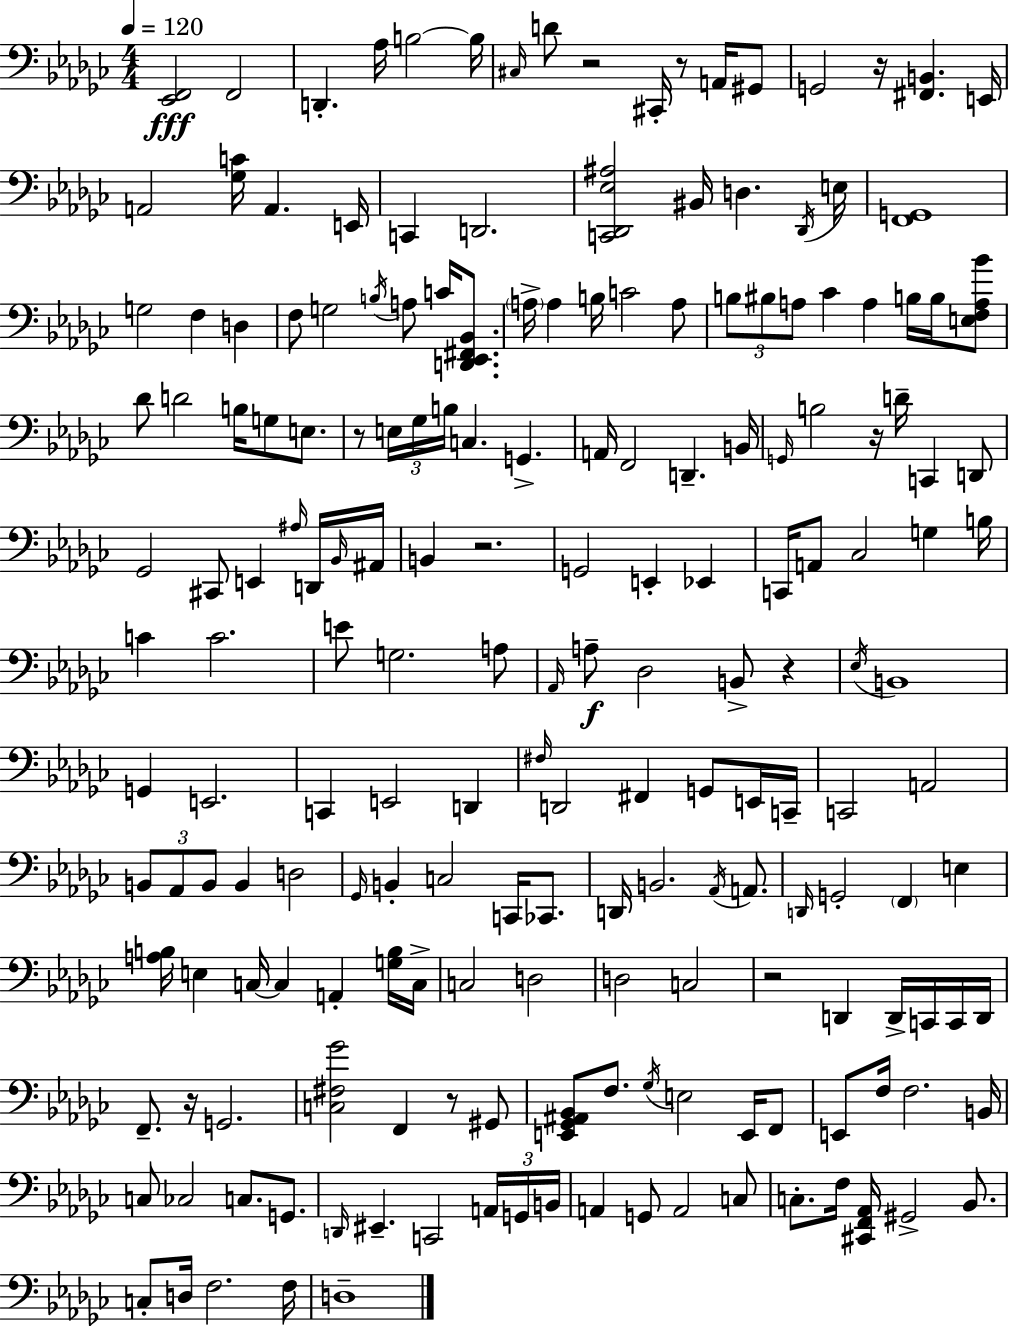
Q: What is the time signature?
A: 4/4